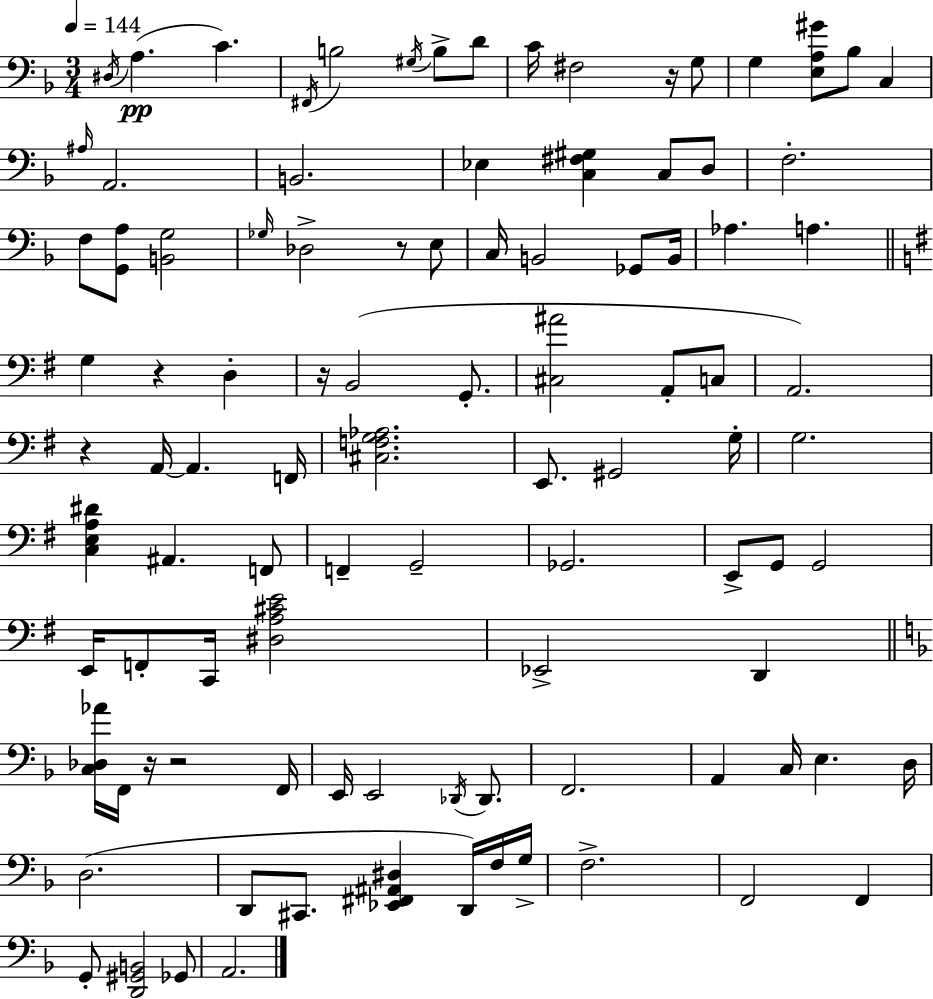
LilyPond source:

{
  \clef bass
  \numericTimeSignature
  \time 3/4
  \key d \minor
  \tempo 4 = 144
  \acciaccatura { dis16 }(\pp a4. c'4.) | \acciaccatura { fis,16 } b2 \acciaccatura { gis16 } b8-> d'8 | c'16 fis2 r16 g8 | g4 <e a gis'>8 bes8 c4 | \break \grace { ais16 } a,2. | b,2. | ees4 <c fis gis>4 c8 d8 | f2.-. | \break f8 <g, a>8 <b, g>2 | \grace { ges16 } des2-> r8 e8 | c16 b,2 ges,8 b,16 | aes4. a4. | \break \bar "||" \break \key e \minor g4 r4 d4-. | r16 b,2( g,8.-. | <cis ais'>2 a,8-. c8 | a,2.) | \break r4 a,16~ a,4. f,16 | <cis f g aes>2. | e,8. gis,2 g16-. | g2. | \break <c e a dis'>4 ais,4. f,8 | f,4-- g,2-- | ges,2. | e,8-> g,8 g,2 | \break e,16 f,8-. c,16 <dis a cis' e'>2 | ees,2-> d,4 | \bar "||" \break \key f \major <c des aes'>16 f,16 r16 r2 f,16 | e,16 e,2 \acciaccatura { des,16 } des,8. | f,2. | a,4 c16 e4. d16 | \break d2.( | d,8 cis,8. <ees, fis, ais, dis>4 d,16) f16 g16-> | f2.-> | f,2 f,4 | \break g,8-. <d, gis, b,>2 ges,8 | a,2. | \bar "|."
}